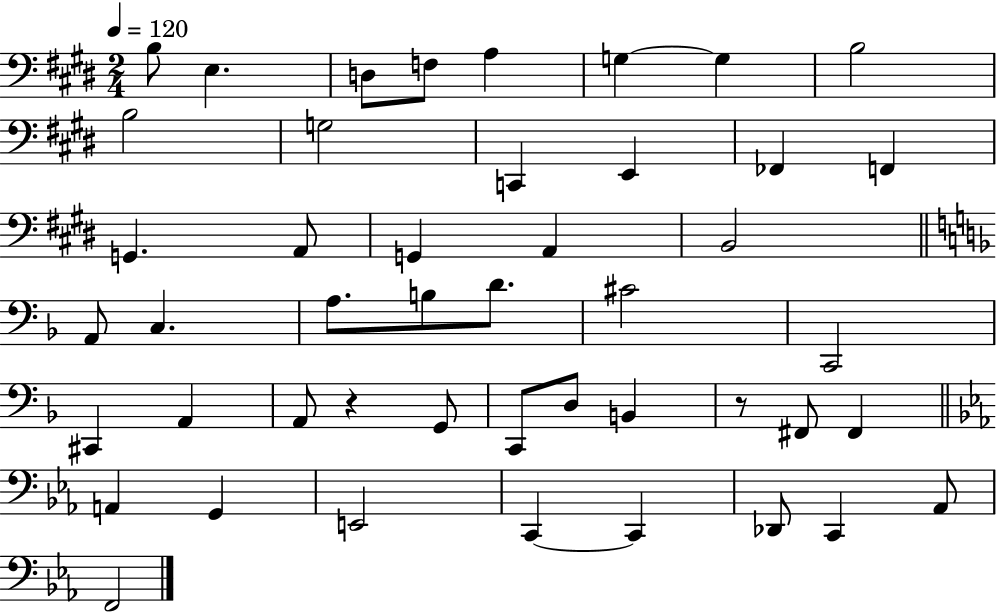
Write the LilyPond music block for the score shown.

{
  \clef bass
  \numericTimeSignature
  \time 2/4
  \key e \major
  \tempo 4 = 120
  b8 e4. | d8 f8 a4 | g4~ g4 | b2 | \break b2 | g2 | c,4 e,4 | fes,4 f,4 | \break g,4. a,8 | g,4 a,4 | b,2 | \bar "||" \break \key d \minor a,8 c4. | a8. b8 d'8. | cis'2 | c,2 | \break cis,4 a,4 | a,8 r4 g,8 | c,8 d8 b,4 | r8 fis,8 fis,4 | \break \bar "||" \break \key c \minor a,4 g,4 | e,2 | c,4~ c,4 | des,8 c,4 aes,8 | \break f,2 | \bar "|."
}